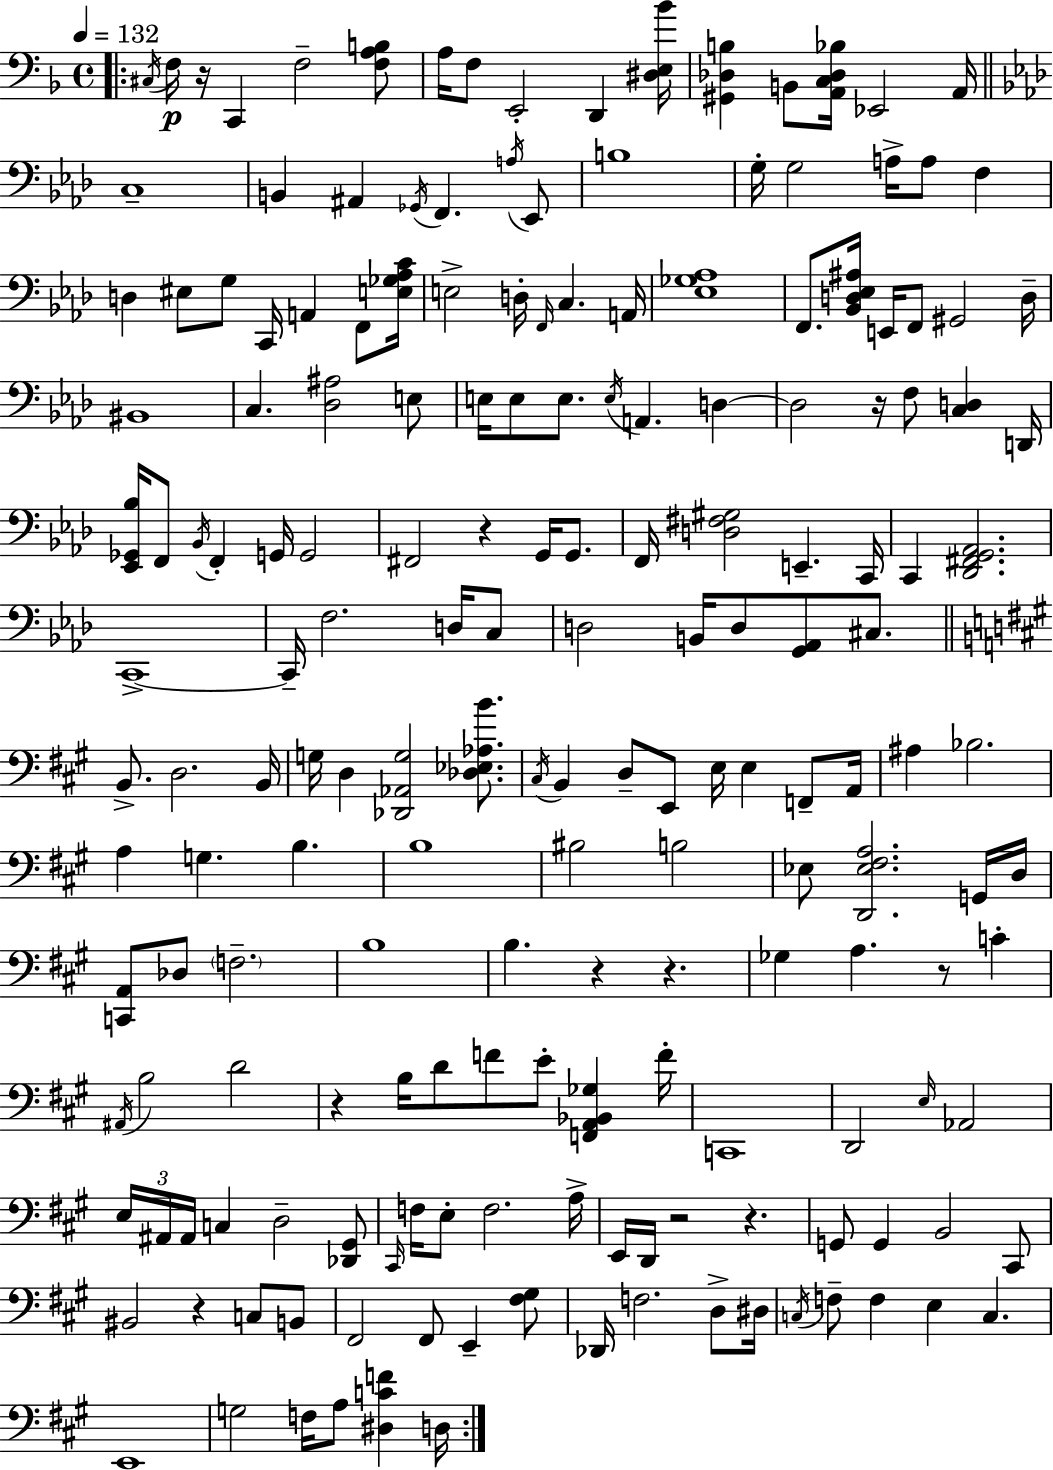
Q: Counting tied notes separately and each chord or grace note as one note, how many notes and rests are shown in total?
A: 183